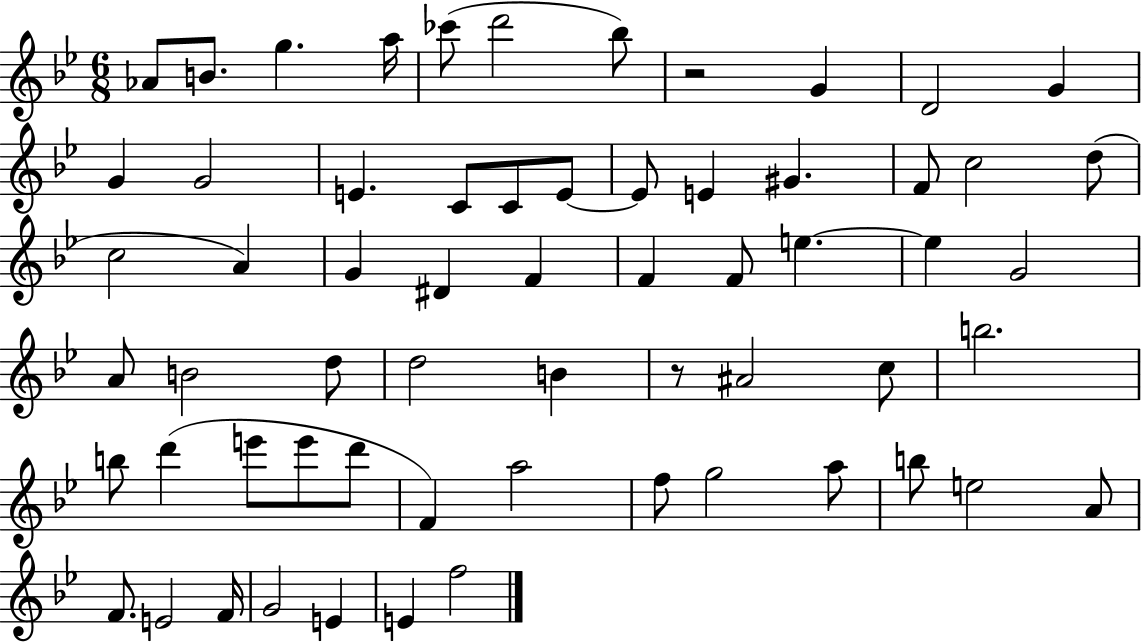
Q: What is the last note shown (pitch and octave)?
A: F5